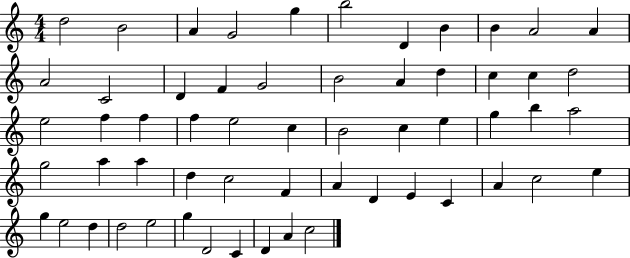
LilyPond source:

{
  \clef treble
  \numericTimeSignature
  \time 4/4
  \key c \major
  d''2 b'2 | a'4 g'2 g''4 | b''2 d'4 b'4 | b'4 a'2 a'4 | \break a'2 c'2 | d'4 f'4 g'2 | b'2 a'4 d''4 | c''4 c''4 d''2 | \break e''2 f''4 f''4 | f''4 e''2 c''4 | b'2 c''4 e''4 | g''4 b''4 a''2 | \break g''2 a''4 a''4 | d''4 c''2 f'4 | a'4 d'4 e'4 c'4 | a'4 c''2 e''4 | \break g''4 e''2 d''4 | d''2 e''2 | g''4 d'2 c'4 | d'4 a'4 c''2 | \break \bar "|."
}